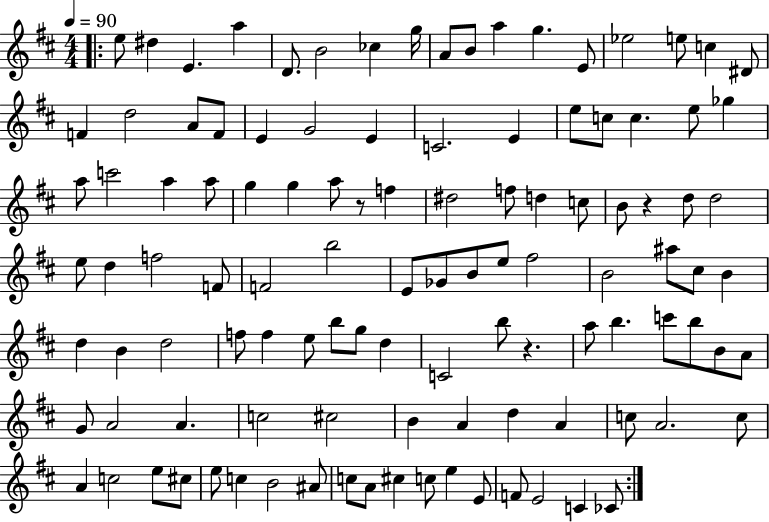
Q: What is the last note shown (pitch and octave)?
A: Cb4